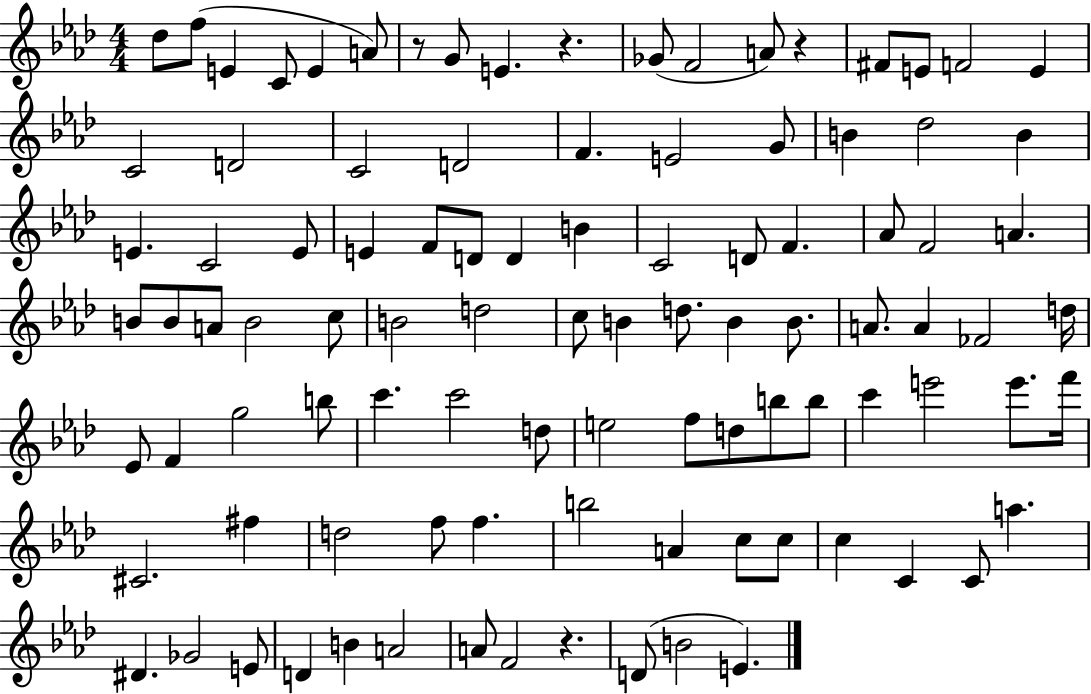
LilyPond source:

{
  \clef treble
  \numericTimeSignature
  \time 4/4
  \key aes \major
  des''8 f''8( e'4 c'8 e'4 a'8) | r8 g'8 e'4. r4. | ges'8( f'2 a'8) r4 | fis'8 e'8 f'2 e'4 | \break c'2 d'2 | c'2 d'2 | f'4. e'2 g'8 | b'4 des''2 b'4 | \break e'4. c'2 e'8 | e'4 f'8 d'8 d'4 b'4 | c'2 d'8 f'4. | aes'8 f'2 a'4. | \break b'8 b'8 a'8 b'2 c''8 | b'2 d''2 | c''8 b'4 d''8. b'4 b'8. | a'8. a'4 fes'2 d''16 | \break ees'8 f'4 g''2 b''8 | c'''4. c'''2 d''8 | e''2 f''8 d''8 b''8 b''8 | c'''4 e'''2 e'''8. f'''16 | \break cis'2. fis''4 | d''2 f''8 f''4. | b''2 a'4 c''8 c''8 | c''4 c'4 c'8 a''4. | \break dis'4. ges'2 e'8 | d'4 b'4 a'2 | a'8 f'2 r4. | d'8( b'2 e'4.) | \break \bar "|."
}